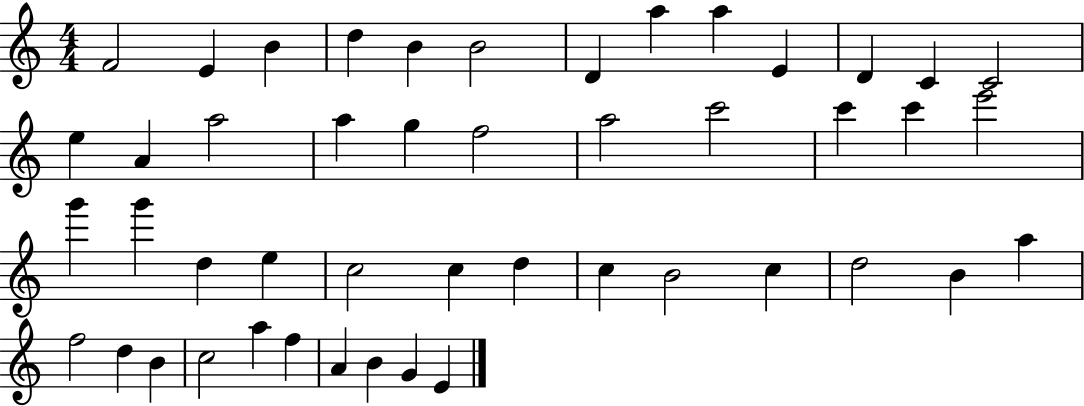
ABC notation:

X:1
T:
M:4/4
L:1/8
K:C
F4 E2 B2 | d2 B2 B4 | D2 a2 a2 E2 | D2 C2 C4 |
e2 A2 a4 | a2 g2 f4 | a4 c'4 | c'2 c'2 e'4 |
g'2 g'2 d2 e2 | c4 c2 d2 | c2 B4 c2 | d4 B2 a2 |
f4 d2 B2 | c4 a2 f2 | A2 B2 G2 E2 |]